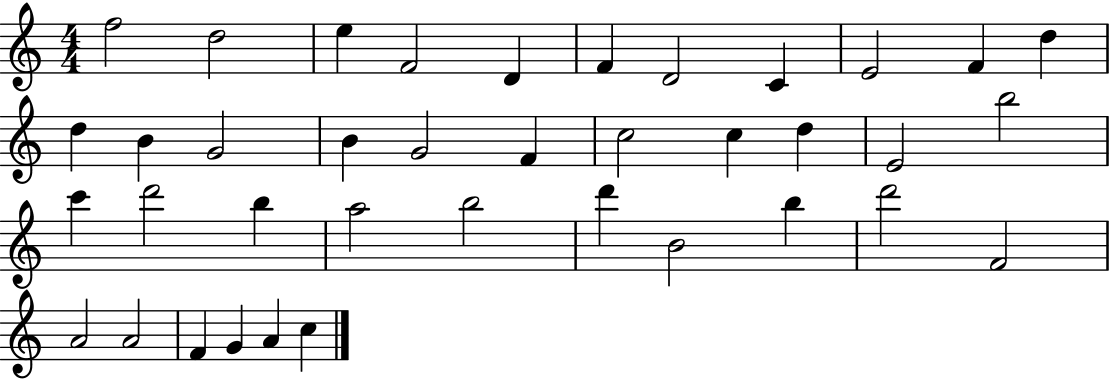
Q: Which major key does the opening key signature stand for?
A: C major